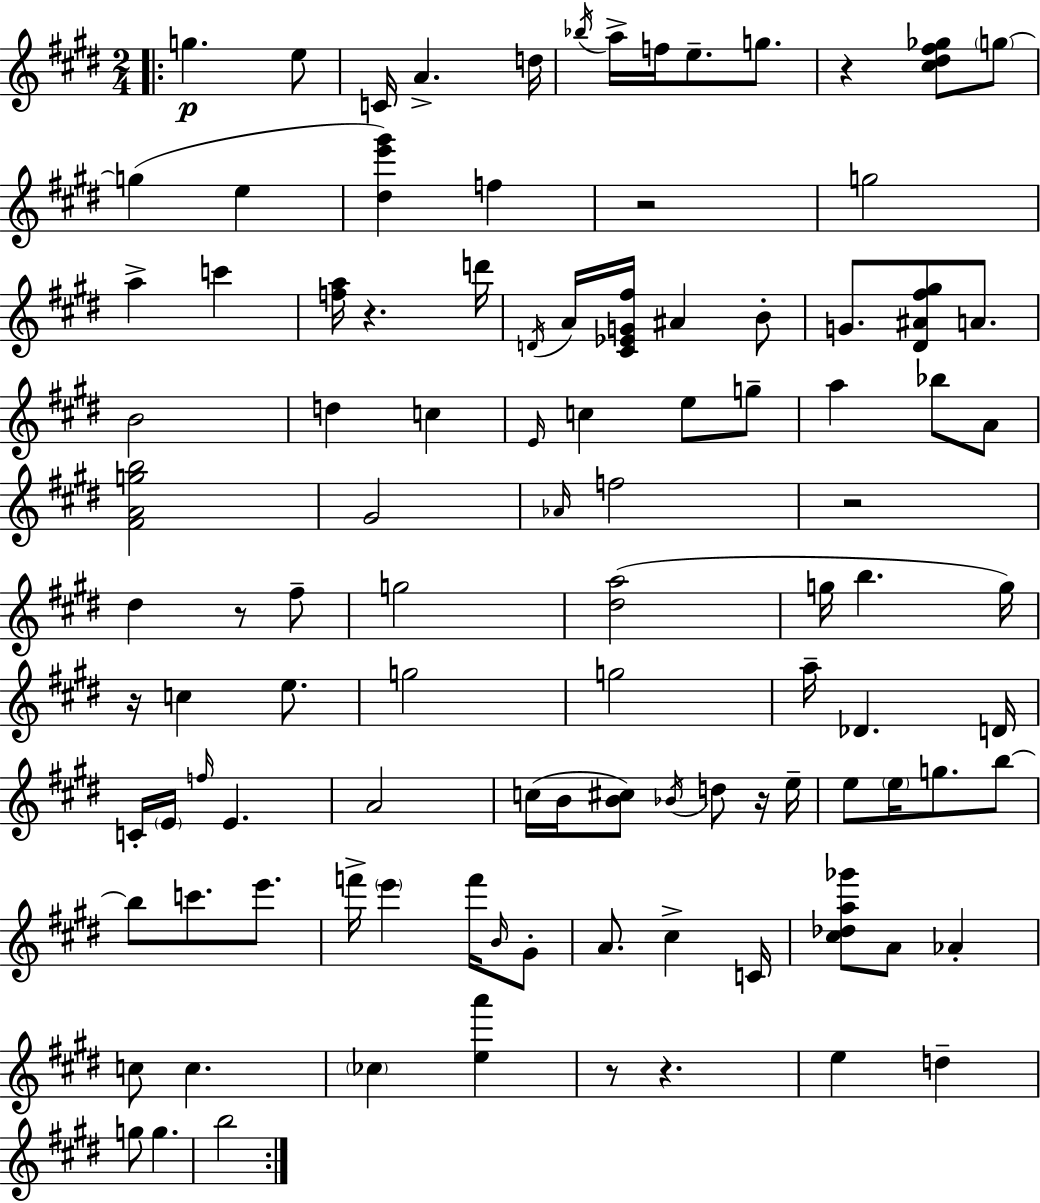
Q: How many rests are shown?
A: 9